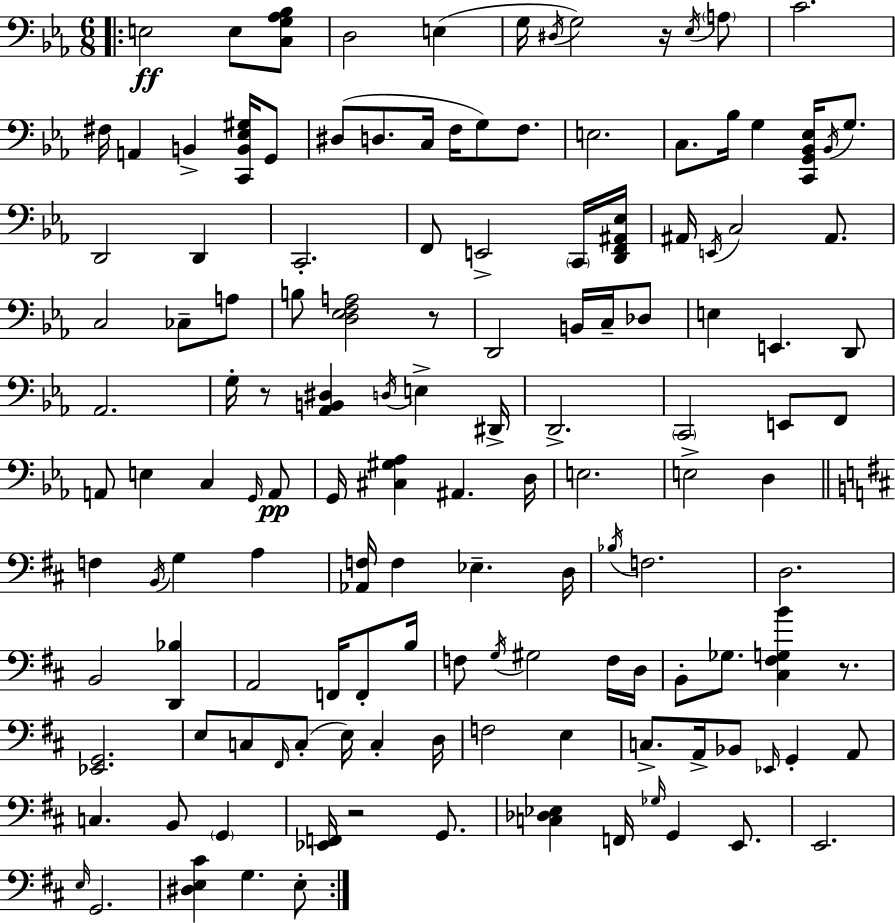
E3/h E3/e [C3,G3,Ab3,Bb3]/e D3/h E3/q G3/s {D#3/s} G3/h R/s {Eb3/s} A3/e C4/h. F#3/s A2/q B2/q [C2,B2,Eb3,G#3]/s G2/e D#3/e D3/e. C3/s F3/s G3/e F3/e. E3/h. C3/e. Bb3/s G3/q [C2,G2,Bb2,Eb3]/s {Bb2/s} G3/e. D2/h D2/q C2/h. F2/e E2/h C2/s [D2,F2,A#2,Eb3]/s A#2/s {E2/s} C3/h A#2/e. C3/h Cb3/e A3/e B3/e [D3,Eb3,F3,A3]/h R/e D2/h B2/s C3/s Db3/e E3/q E2/q. D2/e Ab2/h. G3/s R/e [Ab2,B2,D#3]/q {D3/s} E3/q D#2/s D2/h. C2/h E2/e F2/e A2/e E3/q C3/q {G2/s} A2/e G2/s [C#3,G#3,Ab3]/q A#2/q. D3/s E3/h. E3/h D3/q F3/q {B2/s} G3/q A3/q [Ab2,F3]/s F3/q Eb3/q. D3/s {Bb3/s} F3/h. D3/h. B2/h [D2,Bb3]/q A2/h F2/s F2/e B3/s F3/e {G3/s} G#3/h F3/s D3/s B2/e Gb3/e. [C#3,F#3,G3,B4]/q R/e. [Eb2,G2]/h. E3/e C3/e {F#2/s} C3/e E3/s C3/q D3/s F3/h E3/q C3/e. A2/s Bb2/e {Eb2/s} G2/q A2/e C3/q. B2/e G2/q [Eb2,F2]/s R/h G2/e. [C3,Db3,Eb3]/q F2/s {Gb3/s} G2/q E2/e. E2/h. {E3/s} G2/h. [D#3,E3,C#4]/q G3/q. E3/e